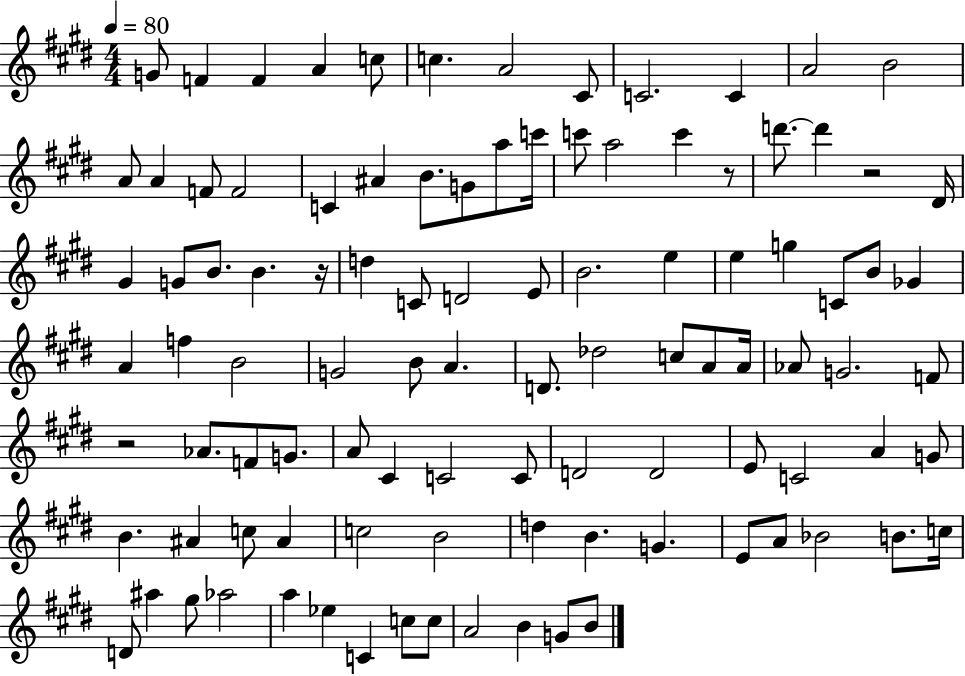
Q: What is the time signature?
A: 4/4